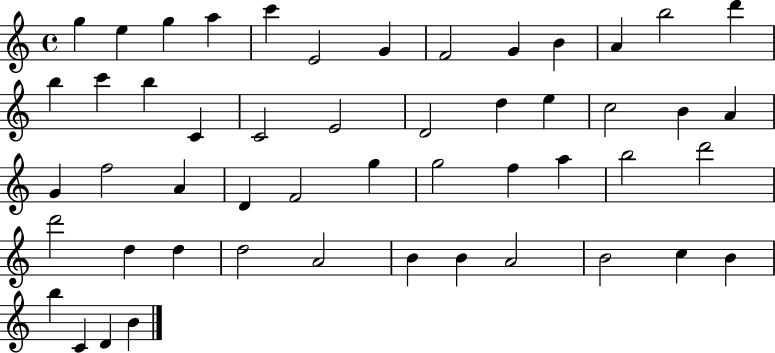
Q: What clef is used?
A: treble